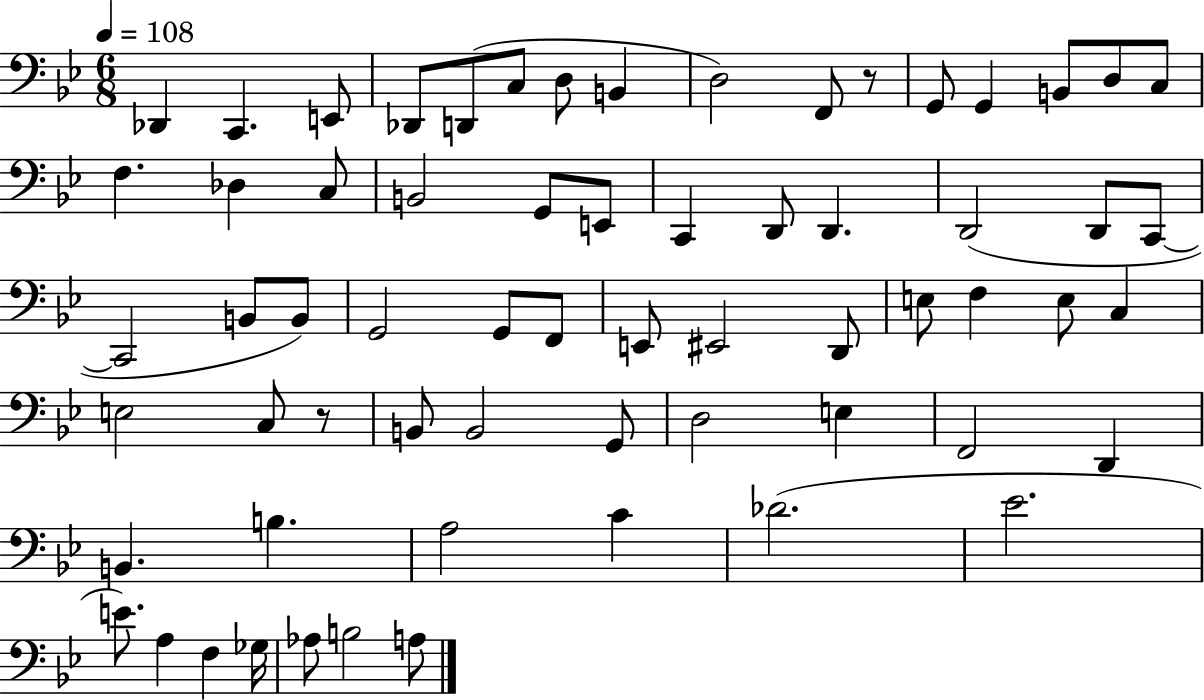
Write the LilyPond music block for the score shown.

{
  \clef bass
  \numericTimeSignature
  \time 6/8
  \key bes \major
  \tempo 4 = 108
  des,4 c,4. e,8 | des,8 d,8( c8 d8 b,4 | d2) f,8 r8 | g,8 g,4 b,8 d8 c8 | \break f4. des4 c8 | b,2 g,8 e,8 | c,4 d,8 d,4. | d,2( d,8 c,8~ | \break c,2 b,8 b,8) | g,2 g,8 f,8 | e,8 eis,2 d,8 | e8 f4 e8 c4 | \break e2 c8 r8 | b,8 b,2 g,8 | d2 e4 | f,2 d,4 | \break b,4. b4. | a2 c'4 | des'2.( | ees'2. | \break e'8.) a4 f4 ges16 | aes8 b2 a8 | \bar "|."
}